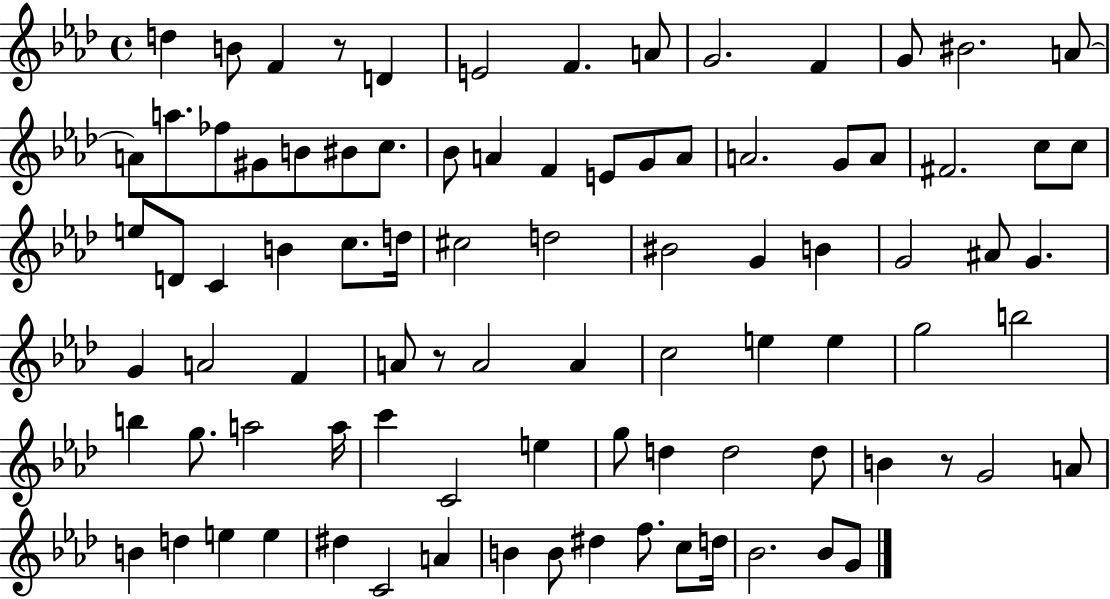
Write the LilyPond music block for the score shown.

{
  \clef treble
  \time 4/4
  \defaultTimeSignature
  \key aes \major
  d''4 b'8 f'4 r8 d'4 | e'2 f'4. a'8 | g'2. f'4 | g'8 bis'2. a'8~ | \break a'8 a''8. fes''8 gis'8 b'8 bis'8 c''8. | bes'8 a'4 f'4 e'8 g'8 a'8 | a'2. g'8 a'8 | fis'2. c''8 c''8 | \break e''8 d'8 c'4 b'4 c''8. d''16 | cis''2 d''2 | bis'2 g'4 b'4 | g'2 ais'8 g'4. | \break g'4 a'2 f'4 | a'8 r8 a'2 a'4 | c''2 e''4 e''4 | g''2 b''2 | \break b''4 g''8. a''2 a''16 | c'''4 c'2 e''4 | g''8 d''4 d''2 d''8 | b'4 r8 g'2 a'8 | \break b'4 d''4 e''4 e''4 | dis''4 c'2 a'4 | b'4 b'8 dis''4 f''8. c''8 d''16 | bes'2. bes'8 g'8 | \break \bar "|."
}